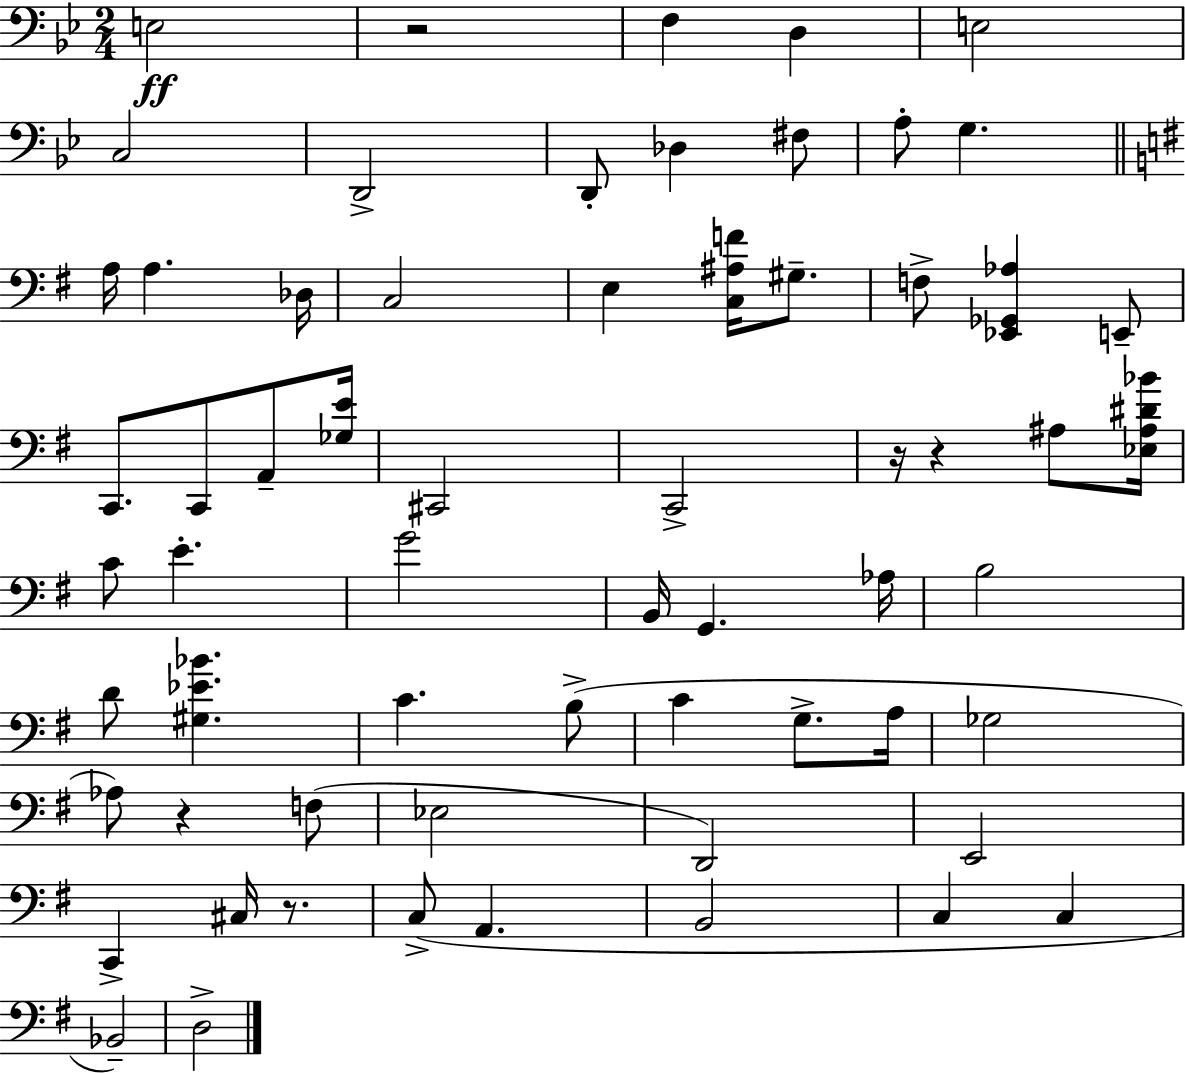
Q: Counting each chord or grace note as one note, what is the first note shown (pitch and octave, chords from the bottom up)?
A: E3